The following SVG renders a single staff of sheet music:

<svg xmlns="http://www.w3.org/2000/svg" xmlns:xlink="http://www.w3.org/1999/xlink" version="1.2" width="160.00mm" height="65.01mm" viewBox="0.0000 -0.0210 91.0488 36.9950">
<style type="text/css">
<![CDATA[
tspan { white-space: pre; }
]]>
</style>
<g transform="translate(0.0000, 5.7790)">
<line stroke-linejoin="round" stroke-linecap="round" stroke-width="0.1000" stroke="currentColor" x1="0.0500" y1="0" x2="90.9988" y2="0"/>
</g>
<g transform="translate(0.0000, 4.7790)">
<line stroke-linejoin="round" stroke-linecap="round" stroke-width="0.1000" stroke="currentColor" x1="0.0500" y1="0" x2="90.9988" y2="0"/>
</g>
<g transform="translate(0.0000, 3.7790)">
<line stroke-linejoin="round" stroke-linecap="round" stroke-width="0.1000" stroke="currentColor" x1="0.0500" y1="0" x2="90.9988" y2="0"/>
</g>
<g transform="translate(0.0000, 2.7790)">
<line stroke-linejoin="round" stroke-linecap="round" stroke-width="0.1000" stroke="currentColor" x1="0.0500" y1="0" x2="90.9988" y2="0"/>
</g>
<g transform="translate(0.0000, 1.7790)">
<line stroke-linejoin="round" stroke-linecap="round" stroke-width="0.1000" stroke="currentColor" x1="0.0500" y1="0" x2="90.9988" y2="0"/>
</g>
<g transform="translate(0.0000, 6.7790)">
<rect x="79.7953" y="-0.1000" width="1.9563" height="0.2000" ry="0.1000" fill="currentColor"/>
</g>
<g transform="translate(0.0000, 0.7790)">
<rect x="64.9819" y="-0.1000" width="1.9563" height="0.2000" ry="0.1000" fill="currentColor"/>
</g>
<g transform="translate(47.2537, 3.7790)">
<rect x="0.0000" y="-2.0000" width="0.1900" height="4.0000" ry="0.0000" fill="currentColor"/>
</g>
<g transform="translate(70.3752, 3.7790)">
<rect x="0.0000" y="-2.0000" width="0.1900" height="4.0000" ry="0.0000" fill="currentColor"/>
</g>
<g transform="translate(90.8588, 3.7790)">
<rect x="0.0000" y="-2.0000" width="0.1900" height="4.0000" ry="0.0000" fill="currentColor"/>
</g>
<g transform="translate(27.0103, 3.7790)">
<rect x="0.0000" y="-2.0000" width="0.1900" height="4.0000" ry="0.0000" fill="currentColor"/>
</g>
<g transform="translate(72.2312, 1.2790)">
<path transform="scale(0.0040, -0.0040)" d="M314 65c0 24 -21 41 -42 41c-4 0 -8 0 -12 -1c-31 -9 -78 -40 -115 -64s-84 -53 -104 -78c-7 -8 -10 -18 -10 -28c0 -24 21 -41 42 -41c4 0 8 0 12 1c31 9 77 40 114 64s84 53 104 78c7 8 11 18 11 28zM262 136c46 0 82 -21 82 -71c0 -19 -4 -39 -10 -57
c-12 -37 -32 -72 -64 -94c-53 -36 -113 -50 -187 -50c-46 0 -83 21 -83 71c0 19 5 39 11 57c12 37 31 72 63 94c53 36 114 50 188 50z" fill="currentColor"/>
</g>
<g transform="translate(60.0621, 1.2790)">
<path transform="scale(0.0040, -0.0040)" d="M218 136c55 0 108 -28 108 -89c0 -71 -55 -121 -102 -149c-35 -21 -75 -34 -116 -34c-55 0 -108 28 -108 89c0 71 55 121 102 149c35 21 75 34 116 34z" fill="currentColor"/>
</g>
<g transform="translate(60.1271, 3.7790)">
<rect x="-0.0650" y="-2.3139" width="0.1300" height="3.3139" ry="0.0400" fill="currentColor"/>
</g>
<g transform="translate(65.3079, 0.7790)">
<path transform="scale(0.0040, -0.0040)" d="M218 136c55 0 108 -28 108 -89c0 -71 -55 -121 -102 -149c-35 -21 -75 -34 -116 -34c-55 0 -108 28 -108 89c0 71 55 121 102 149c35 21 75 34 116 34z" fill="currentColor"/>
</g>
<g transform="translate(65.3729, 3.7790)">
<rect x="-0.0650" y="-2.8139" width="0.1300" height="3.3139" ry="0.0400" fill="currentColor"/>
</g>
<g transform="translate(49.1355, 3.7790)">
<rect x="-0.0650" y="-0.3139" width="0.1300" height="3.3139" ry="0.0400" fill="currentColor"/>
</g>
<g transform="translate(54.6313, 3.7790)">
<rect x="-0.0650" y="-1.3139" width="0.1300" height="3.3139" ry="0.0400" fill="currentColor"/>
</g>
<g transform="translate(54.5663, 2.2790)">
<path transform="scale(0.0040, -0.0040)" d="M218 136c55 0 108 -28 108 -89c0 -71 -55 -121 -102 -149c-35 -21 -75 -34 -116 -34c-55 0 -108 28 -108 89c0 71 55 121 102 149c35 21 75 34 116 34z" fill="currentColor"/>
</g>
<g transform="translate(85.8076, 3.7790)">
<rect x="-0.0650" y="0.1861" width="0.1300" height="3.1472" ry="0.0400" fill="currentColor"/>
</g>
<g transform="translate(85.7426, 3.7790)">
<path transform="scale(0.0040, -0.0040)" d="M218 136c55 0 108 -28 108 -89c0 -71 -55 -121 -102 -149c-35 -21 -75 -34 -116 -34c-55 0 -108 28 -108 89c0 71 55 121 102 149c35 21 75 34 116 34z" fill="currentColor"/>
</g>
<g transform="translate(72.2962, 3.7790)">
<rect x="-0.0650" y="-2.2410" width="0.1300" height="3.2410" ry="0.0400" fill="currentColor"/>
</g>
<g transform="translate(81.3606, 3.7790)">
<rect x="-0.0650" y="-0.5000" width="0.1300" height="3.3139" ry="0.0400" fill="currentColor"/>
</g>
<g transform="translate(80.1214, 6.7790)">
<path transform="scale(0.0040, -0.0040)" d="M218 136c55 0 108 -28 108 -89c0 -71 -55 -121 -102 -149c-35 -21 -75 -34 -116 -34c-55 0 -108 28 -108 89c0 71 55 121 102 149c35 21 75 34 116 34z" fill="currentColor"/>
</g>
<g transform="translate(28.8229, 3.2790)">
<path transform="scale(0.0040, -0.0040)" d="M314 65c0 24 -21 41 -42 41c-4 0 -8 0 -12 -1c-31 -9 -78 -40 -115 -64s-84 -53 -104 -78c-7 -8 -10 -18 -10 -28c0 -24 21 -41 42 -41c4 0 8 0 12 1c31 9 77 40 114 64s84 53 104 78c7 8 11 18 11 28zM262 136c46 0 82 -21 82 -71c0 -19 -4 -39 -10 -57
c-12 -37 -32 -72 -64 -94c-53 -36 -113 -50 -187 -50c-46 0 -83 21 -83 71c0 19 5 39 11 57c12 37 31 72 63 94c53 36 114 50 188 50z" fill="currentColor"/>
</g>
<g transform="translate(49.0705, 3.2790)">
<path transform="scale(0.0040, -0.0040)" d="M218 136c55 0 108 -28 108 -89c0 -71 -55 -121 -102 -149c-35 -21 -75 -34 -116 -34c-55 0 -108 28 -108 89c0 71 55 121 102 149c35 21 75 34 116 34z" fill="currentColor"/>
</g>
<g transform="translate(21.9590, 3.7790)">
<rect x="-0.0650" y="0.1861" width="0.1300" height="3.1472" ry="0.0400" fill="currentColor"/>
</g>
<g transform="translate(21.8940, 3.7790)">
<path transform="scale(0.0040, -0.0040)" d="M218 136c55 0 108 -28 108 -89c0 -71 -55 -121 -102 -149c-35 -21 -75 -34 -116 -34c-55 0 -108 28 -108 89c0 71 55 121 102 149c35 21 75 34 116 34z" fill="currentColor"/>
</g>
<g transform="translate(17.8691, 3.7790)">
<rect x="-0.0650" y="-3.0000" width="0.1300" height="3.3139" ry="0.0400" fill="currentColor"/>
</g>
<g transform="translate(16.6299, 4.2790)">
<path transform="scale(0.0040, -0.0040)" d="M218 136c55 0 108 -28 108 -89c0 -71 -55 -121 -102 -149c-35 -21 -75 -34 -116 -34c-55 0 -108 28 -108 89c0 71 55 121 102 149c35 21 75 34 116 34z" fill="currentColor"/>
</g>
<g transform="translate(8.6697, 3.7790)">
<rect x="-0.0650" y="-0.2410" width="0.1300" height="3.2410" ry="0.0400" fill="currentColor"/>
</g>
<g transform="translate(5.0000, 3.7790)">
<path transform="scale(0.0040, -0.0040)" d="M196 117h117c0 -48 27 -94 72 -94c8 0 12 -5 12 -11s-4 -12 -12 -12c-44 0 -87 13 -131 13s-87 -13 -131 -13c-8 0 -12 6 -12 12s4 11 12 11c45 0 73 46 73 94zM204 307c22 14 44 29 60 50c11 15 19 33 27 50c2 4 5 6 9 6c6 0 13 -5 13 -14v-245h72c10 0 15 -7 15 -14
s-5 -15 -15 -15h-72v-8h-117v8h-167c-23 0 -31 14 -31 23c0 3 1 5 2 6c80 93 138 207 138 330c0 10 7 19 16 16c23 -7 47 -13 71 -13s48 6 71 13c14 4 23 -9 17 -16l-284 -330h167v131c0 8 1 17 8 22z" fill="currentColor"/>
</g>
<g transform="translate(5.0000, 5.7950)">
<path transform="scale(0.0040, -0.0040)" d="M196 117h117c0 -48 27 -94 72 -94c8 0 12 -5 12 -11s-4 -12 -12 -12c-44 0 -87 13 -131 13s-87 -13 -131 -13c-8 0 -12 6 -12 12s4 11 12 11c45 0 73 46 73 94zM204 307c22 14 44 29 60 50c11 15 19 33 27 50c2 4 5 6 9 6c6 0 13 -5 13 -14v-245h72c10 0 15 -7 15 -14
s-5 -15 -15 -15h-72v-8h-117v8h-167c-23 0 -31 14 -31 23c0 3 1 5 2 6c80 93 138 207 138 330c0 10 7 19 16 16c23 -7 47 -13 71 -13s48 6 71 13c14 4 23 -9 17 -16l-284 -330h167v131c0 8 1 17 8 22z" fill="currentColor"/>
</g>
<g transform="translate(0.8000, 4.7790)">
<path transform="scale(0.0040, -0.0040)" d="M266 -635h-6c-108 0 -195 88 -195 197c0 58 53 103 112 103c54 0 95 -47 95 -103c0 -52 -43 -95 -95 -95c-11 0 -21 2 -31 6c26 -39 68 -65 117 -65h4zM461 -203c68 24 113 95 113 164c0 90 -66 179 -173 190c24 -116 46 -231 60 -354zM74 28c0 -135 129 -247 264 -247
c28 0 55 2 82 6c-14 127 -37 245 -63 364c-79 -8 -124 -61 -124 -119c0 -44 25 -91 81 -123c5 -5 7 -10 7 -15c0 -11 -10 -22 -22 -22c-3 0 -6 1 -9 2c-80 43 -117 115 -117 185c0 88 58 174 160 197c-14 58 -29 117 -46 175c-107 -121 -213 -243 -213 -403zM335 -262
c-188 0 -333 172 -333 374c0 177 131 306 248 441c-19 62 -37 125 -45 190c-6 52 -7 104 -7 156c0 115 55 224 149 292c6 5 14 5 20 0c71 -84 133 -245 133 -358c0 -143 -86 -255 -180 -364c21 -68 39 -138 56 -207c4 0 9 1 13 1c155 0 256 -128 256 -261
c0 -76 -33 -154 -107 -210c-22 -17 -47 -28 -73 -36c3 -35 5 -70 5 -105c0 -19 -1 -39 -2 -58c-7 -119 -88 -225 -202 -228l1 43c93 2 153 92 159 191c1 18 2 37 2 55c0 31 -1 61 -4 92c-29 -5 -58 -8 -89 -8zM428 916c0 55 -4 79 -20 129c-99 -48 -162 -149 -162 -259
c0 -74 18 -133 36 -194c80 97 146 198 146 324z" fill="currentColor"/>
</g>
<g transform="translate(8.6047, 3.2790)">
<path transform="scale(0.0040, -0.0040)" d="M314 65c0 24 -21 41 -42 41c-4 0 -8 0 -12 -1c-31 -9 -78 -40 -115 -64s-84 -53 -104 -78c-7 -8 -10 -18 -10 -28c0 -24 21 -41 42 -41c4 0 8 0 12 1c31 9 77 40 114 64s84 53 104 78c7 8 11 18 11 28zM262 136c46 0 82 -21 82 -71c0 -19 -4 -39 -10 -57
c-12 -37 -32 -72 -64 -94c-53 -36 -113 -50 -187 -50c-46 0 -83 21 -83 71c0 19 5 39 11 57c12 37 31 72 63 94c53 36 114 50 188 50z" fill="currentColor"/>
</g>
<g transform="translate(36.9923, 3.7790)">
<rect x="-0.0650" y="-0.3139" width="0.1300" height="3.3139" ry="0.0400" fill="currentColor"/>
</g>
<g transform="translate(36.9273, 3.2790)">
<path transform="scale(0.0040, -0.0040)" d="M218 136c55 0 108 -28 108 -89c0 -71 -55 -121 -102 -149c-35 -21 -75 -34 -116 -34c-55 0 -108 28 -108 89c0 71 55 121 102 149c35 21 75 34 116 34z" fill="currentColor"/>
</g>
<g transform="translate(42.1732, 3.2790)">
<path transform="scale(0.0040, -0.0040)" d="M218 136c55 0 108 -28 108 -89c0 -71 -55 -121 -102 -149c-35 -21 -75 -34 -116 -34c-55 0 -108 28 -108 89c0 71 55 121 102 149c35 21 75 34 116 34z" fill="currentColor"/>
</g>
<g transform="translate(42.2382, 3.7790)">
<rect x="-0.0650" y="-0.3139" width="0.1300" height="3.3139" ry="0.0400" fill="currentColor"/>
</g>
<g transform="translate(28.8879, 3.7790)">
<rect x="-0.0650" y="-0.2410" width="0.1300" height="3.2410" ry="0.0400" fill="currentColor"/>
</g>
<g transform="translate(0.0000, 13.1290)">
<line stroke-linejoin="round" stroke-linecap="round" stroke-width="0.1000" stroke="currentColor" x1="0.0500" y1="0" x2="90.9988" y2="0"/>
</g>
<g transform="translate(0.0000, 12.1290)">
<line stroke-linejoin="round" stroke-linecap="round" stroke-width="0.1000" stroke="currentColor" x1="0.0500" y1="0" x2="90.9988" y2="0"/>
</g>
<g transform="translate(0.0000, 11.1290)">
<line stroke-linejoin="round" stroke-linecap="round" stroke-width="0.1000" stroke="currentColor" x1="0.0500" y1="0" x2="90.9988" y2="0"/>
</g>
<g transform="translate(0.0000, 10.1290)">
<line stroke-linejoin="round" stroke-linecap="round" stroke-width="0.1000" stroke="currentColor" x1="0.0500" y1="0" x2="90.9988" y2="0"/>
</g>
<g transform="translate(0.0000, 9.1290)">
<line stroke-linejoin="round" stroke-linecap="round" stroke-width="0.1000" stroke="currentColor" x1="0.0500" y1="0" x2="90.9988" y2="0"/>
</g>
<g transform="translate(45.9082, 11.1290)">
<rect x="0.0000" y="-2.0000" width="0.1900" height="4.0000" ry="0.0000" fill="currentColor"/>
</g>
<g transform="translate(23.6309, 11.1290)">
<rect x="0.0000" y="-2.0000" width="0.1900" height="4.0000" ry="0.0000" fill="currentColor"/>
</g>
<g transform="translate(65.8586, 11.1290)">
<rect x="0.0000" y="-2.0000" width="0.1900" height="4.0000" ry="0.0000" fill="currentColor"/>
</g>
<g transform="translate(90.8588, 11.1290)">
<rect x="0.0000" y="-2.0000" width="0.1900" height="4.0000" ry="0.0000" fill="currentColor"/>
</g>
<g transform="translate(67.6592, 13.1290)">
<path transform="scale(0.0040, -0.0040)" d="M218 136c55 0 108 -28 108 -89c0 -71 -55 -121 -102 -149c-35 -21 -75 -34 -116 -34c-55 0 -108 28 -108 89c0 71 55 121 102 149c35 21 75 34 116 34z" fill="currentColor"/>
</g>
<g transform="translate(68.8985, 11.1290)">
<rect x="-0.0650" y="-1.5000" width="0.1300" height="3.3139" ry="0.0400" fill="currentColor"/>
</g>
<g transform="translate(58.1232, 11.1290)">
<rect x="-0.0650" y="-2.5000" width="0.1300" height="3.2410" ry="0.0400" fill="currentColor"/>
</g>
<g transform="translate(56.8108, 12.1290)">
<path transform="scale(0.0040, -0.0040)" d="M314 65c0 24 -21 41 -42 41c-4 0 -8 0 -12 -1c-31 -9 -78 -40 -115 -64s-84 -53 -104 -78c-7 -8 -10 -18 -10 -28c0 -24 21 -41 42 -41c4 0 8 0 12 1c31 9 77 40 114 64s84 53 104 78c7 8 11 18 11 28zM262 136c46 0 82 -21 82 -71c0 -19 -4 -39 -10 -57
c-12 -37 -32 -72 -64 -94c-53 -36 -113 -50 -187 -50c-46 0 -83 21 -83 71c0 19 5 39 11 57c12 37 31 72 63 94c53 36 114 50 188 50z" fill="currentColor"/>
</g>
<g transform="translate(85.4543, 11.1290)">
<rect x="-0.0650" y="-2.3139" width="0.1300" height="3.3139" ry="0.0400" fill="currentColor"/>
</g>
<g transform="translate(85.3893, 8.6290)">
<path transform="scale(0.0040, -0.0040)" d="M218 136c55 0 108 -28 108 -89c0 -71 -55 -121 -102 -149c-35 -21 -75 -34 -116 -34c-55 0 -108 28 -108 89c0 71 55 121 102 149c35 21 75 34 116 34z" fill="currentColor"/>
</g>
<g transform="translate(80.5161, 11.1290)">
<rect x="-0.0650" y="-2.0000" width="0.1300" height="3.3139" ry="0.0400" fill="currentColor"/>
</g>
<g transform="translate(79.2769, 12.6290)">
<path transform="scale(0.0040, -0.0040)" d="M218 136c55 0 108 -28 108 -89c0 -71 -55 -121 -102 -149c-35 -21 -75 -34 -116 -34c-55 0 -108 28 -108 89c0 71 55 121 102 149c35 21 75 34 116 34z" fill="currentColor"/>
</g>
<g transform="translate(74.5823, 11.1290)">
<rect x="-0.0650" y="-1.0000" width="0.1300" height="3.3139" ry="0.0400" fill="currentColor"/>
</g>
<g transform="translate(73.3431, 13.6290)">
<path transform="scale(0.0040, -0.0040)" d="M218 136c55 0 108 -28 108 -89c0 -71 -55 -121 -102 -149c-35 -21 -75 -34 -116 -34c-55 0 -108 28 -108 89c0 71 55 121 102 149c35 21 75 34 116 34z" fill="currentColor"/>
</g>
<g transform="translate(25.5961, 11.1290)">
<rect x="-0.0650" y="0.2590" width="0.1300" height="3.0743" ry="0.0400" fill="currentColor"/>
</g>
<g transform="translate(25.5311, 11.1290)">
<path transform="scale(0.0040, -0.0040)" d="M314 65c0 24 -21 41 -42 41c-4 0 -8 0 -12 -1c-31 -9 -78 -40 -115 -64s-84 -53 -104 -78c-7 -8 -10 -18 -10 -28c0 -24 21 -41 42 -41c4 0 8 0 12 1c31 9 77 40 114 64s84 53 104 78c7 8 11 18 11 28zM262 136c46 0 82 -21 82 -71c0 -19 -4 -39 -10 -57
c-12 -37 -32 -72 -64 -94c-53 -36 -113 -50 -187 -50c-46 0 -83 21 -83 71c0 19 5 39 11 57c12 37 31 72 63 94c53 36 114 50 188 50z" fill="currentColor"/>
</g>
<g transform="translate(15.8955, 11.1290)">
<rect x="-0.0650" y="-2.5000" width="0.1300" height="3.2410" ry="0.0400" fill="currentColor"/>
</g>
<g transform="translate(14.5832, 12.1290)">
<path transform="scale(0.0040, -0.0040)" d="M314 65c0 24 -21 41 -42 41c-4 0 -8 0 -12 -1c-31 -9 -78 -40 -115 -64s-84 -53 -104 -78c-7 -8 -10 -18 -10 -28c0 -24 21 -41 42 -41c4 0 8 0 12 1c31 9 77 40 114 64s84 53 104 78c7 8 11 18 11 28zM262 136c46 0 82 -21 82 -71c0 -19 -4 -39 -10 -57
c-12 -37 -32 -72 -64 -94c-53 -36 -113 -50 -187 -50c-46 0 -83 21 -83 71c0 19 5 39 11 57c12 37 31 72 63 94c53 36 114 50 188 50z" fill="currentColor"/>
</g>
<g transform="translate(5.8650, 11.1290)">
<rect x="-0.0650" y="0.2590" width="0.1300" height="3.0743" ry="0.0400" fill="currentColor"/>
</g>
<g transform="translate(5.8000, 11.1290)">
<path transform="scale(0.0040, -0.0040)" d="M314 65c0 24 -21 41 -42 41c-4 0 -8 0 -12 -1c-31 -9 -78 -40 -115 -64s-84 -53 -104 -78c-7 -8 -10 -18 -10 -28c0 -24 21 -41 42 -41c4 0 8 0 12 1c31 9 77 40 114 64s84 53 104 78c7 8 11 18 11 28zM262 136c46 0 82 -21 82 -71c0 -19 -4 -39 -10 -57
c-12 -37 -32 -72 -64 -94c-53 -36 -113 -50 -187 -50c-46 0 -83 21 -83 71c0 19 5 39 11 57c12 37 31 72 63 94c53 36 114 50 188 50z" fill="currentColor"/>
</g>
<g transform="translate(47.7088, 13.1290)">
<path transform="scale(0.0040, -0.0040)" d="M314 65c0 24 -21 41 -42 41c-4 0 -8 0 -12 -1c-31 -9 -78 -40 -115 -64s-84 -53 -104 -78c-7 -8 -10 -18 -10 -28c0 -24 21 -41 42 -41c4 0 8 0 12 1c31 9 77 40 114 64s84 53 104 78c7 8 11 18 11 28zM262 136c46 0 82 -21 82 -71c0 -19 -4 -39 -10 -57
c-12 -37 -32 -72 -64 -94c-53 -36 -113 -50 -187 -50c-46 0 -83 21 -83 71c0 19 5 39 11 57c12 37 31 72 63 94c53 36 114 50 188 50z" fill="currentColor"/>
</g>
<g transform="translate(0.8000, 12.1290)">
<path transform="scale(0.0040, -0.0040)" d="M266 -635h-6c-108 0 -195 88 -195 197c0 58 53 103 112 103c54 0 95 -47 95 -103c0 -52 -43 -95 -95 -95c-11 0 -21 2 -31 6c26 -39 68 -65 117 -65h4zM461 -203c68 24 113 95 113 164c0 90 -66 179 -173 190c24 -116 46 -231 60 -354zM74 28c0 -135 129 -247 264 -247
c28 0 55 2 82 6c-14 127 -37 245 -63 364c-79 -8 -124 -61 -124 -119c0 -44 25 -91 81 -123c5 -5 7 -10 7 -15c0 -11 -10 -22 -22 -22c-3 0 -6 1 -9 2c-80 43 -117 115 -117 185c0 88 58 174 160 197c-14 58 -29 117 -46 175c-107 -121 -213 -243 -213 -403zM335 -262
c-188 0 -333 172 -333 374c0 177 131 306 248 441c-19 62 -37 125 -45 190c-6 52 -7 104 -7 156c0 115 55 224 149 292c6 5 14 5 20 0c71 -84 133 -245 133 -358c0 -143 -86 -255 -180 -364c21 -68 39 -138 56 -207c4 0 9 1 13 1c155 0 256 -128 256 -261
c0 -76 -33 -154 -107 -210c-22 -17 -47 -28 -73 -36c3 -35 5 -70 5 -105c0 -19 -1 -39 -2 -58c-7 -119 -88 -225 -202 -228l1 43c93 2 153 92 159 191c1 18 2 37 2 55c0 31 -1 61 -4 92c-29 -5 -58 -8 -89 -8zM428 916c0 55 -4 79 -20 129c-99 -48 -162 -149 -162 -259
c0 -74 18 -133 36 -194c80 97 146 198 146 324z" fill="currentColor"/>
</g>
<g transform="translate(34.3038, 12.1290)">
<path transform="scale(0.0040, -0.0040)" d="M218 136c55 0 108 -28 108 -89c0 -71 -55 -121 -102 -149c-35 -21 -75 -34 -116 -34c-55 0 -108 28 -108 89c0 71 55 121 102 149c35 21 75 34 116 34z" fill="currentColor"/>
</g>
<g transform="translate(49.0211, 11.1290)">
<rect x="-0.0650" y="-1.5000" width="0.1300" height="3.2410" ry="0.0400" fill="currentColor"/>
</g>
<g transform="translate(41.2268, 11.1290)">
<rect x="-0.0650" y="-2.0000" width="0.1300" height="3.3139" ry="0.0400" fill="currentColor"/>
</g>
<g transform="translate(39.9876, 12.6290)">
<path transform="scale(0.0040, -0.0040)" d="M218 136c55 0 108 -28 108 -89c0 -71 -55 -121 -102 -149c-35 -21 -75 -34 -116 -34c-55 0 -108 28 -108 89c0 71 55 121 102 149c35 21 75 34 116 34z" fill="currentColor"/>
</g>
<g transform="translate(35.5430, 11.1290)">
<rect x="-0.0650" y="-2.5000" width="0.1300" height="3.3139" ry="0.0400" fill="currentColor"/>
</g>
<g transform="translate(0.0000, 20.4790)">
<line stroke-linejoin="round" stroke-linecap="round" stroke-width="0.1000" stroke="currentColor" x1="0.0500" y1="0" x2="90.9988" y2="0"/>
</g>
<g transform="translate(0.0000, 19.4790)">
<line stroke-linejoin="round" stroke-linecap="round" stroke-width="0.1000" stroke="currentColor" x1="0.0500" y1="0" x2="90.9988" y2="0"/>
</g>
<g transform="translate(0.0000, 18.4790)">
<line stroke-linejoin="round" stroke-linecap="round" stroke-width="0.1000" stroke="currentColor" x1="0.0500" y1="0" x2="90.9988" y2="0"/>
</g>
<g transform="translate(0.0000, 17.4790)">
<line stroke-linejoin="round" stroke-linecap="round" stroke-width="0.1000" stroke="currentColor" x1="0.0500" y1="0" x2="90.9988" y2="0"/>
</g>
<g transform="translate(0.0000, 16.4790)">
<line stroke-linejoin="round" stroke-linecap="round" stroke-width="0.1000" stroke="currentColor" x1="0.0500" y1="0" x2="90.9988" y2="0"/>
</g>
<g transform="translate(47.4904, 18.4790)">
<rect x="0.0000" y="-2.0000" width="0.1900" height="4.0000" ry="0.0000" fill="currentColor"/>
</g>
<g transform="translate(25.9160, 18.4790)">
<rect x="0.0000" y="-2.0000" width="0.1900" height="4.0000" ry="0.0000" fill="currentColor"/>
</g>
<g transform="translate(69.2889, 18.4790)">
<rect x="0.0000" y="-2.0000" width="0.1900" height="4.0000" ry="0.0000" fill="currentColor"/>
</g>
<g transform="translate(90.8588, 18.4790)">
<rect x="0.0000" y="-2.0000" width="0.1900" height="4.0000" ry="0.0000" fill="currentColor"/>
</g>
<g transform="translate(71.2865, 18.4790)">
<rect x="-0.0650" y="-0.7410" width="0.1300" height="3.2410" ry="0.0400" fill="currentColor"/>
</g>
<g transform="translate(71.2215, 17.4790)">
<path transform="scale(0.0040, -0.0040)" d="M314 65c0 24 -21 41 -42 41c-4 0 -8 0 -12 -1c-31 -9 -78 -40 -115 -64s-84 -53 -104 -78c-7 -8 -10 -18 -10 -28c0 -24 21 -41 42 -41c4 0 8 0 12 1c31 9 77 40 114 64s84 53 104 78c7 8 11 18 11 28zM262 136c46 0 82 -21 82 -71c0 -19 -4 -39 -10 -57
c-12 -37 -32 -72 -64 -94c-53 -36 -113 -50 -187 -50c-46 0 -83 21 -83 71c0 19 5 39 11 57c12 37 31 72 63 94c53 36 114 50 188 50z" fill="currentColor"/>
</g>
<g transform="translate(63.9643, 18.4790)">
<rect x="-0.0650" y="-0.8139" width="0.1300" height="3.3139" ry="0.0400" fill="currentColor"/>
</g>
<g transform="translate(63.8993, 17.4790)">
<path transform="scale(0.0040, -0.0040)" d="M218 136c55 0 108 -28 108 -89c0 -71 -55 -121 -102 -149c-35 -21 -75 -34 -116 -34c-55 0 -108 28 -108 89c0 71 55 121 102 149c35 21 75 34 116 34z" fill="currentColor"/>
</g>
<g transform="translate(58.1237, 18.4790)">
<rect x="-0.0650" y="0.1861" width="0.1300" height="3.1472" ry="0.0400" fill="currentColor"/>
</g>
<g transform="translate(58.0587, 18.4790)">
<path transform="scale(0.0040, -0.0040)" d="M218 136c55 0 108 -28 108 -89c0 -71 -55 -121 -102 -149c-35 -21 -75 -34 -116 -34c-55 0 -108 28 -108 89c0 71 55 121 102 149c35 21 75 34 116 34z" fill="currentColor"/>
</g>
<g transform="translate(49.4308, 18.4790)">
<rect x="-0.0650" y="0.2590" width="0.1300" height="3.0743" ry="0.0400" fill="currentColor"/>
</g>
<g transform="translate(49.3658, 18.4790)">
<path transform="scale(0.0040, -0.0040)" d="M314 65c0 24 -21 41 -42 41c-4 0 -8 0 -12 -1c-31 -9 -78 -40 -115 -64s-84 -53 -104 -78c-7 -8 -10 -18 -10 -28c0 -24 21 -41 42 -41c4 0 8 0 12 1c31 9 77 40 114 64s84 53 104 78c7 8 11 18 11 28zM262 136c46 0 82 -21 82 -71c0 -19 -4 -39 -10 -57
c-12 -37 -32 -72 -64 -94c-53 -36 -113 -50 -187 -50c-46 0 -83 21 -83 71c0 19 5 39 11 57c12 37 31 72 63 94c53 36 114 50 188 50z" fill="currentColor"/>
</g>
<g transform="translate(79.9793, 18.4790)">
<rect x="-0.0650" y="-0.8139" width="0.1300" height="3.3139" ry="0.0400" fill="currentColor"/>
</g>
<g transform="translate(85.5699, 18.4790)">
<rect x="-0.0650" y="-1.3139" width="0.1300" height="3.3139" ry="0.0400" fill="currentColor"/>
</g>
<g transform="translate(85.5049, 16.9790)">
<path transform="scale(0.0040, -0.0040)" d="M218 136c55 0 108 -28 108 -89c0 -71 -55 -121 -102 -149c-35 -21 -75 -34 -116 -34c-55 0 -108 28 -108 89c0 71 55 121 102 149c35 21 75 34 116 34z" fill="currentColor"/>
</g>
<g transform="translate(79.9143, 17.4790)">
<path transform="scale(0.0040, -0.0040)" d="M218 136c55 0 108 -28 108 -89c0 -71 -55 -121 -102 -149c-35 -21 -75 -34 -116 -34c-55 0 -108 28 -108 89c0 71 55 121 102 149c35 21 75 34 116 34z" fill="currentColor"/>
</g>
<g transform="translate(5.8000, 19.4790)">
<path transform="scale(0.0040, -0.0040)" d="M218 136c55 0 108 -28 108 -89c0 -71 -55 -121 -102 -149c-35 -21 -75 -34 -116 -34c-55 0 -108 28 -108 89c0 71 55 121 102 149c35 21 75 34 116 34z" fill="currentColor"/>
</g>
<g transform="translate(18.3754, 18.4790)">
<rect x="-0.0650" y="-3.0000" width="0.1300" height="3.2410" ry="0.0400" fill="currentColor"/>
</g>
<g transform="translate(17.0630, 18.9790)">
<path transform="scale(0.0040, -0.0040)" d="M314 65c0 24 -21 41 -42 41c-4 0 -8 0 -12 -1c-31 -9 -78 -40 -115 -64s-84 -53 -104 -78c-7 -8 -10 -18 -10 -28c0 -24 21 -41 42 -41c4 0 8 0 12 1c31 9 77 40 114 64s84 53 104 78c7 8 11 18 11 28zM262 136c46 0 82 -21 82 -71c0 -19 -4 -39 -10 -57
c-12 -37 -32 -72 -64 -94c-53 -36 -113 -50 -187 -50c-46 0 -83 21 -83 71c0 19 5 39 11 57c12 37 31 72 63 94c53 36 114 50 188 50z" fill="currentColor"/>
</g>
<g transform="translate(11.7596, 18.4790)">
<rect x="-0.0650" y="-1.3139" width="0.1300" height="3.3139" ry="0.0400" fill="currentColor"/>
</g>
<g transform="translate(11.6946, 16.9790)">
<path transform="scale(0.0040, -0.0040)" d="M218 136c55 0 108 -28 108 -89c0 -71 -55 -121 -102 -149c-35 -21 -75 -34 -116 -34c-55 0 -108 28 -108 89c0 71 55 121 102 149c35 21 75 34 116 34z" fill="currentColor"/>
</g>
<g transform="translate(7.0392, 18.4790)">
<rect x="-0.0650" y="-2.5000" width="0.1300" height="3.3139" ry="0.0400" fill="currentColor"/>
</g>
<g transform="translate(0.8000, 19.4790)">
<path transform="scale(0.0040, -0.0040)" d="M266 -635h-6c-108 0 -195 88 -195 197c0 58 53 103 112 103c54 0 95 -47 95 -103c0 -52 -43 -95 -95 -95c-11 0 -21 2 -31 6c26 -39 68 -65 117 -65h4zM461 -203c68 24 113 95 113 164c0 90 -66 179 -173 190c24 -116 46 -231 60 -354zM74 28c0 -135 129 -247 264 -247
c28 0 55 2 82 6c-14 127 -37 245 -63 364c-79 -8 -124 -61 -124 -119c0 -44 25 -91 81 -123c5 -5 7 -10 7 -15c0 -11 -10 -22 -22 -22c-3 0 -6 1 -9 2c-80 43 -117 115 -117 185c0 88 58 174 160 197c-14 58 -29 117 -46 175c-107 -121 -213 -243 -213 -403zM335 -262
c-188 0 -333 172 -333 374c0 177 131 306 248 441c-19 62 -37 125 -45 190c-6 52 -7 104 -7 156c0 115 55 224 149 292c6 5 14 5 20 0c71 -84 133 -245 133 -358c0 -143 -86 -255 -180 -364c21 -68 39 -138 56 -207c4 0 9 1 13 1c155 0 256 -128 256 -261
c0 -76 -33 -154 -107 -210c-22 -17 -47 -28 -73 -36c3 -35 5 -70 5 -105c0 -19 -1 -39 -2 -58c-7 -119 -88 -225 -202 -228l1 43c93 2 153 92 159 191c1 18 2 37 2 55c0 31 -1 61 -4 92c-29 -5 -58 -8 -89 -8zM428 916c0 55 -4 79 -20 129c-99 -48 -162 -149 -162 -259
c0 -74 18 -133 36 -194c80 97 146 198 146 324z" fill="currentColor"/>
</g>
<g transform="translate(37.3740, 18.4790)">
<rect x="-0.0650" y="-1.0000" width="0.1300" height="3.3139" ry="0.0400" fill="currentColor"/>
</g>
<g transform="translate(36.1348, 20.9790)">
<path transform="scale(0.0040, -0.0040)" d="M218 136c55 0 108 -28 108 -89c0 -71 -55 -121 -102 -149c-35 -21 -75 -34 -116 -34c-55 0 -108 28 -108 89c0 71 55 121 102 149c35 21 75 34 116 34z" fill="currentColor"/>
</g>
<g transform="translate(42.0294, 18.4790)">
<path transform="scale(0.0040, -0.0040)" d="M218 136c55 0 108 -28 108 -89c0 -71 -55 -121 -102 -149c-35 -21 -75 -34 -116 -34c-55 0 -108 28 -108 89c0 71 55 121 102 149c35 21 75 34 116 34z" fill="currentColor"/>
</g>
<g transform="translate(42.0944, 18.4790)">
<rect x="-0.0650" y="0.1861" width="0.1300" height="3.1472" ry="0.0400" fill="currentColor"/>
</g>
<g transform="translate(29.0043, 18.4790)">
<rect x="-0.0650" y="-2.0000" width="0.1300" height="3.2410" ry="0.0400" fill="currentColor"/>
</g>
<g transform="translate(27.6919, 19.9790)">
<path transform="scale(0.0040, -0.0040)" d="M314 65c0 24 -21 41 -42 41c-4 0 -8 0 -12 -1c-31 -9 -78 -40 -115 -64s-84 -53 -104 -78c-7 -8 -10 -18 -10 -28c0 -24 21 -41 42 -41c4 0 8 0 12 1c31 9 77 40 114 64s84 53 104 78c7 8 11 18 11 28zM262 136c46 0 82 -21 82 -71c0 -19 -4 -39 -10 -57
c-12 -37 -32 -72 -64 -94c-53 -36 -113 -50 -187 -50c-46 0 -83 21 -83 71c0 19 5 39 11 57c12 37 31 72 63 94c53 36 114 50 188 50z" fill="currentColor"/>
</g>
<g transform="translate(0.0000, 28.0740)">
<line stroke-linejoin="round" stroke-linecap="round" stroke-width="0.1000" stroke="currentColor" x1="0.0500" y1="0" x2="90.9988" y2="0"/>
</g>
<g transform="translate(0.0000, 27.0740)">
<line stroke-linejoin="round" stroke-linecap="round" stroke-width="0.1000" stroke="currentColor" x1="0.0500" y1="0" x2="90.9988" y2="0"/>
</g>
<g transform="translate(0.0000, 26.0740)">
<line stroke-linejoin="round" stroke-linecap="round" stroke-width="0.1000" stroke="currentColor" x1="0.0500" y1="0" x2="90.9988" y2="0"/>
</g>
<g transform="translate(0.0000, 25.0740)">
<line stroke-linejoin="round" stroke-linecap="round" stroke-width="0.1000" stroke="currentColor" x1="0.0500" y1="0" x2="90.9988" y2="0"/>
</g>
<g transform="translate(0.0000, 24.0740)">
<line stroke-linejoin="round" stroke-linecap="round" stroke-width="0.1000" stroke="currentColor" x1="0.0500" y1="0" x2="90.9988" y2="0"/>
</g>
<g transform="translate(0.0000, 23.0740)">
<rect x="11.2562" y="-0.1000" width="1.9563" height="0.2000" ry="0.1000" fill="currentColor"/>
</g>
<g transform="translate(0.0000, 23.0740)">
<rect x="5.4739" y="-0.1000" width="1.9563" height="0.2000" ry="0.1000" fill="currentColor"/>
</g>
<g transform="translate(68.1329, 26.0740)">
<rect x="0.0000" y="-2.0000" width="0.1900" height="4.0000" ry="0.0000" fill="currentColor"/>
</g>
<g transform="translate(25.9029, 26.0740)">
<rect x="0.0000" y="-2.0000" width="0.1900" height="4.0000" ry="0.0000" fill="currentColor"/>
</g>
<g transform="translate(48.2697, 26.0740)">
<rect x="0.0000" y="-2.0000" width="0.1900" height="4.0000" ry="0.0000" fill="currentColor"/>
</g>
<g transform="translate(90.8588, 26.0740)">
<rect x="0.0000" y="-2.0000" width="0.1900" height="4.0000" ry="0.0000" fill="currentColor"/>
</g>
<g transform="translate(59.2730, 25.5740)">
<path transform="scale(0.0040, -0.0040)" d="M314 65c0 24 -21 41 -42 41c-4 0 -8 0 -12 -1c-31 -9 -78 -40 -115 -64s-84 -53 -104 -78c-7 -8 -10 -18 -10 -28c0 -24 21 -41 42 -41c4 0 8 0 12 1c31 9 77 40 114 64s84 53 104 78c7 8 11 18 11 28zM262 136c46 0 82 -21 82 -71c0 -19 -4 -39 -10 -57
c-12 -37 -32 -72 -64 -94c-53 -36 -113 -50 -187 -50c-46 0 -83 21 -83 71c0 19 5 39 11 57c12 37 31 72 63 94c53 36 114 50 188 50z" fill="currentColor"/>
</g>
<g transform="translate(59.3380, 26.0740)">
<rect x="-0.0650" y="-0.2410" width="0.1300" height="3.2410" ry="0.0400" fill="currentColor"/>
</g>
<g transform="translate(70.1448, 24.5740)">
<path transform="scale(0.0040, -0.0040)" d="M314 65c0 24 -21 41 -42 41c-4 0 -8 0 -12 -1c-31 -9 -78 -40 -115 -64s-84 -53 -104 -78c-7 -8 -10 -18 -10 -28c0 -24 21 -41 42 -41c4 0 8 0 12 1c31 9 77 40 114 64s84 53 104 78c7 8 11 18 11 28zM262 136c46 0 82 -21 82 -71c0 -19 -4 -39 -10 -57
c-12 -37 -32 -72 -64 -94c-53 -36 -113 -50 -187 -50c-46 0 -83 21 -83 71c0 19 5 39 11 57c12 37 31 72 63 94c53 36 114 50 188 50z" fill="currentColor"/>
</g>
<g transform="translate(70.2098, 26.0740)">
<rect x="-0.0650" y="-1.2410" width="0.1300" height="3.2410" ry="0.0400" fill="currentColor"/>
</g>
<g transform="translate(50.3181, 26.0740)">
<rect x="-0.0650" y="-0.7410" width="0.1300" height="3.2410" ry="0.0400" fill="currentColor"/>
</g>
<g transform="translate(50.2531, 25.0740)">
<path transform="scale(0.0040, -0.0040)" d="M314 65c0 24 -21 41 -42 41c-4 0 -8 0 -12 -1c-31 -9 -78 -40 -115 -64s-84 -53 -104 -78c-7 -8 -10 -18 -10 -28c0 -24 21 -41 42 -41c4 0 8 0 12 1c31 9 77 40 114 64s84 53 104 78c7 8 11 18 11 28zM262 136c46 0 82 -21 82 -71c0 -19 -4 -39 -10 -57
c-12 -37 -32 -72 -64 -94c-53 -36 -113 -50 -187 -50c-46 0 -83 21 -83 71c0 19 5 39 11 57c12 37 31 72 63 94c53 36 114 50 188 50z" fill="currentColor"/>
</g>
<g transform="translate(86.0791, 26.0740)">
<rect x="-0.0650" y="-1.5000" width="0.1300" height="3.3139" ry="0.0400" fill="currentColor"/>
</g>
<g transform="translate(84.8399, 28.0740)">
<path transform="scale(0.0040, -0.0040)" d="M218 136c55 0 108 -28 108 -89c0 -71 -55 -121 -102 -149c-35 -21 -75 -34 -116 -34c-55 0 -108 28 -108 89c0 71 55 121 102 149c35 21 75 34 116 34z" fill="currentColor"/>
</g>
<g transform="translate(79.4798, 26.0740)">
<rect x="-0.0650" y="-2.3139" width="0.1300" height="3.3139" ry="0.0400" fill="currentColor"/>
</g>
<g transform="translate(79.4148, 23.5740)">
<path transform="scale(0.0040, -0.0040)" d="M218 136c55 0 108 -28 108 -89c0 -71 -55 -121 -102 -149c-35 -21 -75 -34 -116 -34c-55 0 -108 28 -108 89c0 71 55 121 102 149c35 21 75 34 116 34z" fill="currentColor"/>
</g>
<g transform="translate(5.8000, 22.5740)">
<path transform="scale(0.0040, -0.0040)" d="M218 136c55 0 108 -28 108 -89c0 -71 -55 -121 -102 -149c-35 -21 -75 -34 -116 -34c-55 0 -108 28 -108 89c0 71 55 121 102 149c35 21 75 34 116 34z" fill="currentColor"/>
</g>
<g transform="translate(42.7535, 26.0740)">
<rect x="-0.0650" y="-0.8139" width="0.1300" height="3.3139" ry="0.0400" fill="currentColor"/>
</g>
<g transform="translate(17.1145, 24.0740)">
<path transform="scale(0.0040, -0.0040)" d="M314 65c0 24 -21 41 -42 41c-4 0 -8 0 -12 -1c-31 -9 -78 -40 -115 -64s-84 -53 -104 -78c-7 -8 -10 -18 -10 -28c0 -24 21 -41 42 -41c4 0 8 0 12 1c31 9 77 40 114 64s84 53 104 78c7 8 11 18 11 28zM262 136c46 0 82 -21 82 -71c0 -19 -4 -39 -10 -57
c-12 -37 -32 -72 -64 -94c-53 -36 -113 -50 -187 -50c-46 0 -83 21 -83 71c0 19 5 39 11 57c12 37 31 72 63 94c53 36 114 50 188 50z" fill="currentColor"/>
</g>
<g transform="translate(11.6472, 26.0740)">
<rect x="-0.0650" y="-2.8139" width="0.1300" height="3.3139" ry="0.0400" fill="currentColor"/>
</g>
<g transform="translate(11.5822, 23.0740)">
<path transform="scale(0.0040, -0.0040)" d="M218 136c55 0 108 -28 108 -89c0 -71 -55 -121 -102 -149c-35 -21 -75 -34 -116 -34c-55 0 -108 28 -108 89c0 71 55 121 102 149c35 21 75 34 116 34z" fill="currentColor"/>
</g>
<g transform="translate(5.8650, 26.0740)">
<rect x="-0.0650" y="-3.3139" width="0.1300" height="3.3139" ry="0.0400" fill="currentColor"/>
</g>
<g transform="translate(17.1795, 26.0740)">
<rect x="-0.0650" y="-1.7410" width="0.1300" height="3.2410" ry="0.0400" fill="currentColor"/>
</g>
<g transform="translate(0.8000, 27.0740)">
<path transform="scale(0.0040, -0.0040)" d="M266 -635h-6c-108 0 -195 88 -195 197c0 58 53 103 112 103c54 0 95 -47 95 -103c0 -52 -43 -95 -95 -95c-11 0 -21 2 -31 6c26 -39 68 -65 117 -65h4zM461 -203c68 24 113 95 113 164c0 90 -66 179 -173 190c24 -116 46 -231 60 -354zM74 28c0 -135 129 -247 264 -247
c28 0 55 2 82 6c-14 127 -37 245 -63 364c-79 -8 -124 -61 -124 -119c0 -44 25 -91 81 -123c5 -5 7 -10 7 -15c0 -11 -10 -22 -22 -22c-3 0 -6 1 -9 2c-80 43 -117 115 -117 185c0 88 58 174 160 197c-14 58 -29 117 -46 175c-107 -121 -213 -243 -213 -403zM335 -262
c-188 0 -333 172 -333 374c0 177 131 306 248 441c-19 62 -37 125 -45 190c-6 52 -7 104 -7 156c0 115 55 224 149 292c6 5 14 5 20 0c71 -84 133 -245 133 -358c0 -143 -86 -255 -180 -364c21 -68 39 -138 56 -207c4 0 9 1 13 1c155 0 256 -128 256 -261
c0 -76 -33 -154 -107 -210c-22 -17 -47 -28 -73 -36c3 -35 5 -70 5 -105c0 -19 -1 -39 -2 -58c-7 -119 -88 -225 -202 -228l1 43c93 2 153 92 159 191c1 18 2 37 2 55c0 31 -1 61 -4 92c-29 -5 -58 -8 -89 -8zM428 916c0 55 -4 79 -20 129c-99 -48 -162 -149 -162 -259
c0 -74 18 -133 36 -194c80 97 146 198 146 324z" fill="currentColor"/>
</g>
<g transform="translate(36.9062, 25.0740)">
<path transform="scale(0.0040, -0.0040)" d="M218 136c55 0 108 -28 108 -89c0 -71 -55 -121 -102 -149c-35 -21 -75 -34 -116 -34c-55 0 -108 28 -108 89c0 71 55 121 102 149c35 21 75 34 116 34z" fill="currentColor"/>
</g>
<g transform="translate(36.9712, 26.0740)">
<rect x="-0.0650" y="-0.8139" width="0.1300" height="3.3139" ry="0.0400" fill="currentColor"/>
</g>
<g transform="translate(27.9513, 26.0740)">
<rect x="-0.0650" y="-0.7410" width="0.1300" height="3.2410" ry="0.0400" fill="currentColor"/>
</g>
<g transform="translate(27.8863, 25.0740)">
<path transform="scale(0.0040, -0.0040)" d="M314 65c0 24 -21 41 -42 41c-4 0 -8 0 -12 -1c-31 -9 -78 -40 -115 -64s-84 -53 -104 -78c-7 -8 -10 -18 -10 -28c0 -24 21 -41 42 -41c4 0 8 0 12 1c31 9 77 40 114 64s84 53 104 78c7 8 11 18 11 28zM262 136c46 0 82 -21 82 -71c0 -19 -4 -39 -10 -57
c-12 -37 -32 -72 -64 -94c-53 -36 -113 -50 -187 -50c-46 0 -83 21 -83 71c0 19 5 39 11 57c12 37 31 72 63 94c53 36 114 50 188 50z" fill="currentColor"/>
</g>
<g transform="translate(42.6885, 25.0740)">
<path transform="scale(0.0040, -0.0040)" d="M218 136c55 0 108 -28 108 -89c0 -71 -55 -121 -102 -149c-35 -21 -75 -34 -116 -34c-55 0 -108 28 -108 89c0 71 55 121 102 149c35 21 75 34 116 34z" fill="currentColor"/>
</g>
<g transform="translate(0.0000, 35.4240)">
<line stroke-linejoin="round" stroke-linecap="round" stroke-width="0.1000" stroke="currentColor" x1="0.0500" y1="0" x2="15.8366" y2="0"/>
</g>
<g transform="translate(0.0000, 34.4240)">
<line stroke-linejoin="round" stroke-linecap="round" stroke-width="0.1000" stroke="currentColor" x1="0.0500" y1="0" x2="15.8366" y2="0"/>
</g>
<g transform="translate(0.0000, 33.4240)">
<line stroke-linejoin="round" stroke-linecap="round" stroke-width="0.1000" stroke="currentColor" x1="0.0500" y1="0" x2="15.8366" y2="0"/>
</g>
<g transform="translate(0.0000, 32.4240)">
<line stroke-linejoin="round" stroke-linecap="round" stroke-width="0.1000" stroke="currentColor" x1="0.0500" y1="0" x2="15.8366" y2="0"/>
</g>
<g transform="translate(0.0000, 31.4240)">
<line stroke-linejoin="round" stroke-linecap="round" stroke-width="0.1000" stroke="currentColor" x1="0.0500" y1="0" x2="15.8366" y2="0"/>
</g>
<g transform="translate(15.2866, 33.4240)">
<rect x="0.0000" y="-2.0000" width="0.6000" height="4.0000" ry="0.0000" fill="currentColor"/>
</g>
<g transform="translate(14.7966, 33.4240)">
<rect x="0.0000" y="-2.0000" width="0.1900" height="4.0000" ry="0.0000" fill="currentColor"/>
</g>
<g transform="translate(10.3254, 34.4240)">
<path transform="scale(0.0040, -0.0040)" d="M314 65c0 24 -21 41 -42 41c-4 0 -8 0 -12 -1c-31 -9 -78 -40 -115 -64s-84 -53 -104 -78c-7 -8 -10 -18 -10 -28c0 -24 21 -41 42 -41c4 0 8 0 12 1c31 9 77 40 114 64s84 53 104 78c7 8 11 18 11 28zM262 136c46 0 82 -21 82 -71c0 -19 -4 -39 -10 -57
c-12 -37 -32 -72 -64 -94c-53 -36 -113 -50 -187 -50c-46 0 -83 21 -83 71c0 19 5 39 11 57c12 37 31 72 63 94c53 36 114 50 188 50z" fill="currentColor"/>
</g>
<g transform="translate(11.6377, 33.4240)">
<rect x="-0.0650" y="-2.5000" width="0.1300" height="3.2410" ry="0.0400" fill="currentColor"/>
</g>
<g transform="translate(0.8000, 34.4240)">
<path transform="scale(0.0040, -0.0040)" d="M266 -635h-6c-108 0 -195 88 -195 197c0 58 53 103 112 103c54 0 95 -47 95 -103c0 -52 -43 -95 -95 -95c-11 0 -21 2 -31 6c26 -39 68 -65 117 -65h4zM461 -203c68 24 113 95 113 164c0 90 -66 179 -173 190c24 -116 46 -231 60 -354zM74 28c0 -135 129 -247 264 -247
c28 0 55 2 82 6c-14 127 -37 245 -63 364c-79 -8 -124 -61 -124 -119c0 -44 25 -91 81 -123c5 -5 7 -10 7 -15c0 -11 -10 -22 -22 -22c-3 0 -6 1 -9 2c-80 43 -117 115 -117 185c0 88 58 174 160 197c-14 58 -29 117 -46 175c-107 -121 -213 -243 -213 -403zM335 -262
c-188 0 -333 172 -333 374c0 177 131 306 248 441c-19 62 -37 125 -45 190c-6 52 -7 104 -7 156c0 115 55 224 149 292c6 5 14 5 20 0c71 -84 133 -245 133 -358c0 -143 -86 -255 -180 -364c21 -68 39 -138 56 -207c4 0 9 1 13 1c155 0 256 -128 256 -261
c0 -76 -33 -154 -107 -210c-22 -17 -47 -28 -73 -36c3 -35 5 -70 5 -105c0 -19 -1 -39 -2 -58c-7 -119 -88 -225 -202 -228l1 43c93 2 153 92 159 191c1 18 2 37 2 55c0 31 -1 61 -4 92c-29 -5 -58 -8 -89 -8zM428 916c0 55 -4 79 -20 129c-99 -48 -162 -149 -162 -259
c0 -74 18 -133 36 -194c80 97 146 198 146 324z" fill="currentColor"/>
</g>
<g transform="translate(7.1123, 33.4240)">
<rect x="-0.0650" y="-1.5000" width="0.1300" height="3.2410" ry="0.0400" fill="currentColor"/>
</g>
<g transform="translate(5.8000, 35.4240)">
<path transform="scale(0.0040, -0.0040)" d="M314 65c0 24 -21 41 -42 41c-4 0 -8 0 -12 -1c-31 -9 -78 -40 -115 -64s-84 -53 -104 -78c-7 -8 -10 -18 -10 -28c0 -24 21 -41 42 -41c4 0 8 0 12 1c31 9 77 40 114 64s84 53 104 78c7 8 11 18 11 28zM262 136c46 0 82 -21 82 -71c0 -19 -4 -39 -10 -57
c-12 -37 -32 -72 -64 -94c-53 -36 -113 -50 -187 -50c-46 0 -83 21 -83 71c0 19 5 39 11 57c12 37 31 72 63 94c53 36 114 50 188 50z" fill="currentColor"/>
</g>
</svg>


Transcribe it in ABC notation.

X:1
T:
M:4/4
L:1/8
K:C
c4 A2 B2 | c4 c2 c2 | c2 e2 g2 a2 | g4 C2 B2 |
B4 G4 | B4 G2 F2 | E4 G4 | E2 D2 F2 g2 |
G2 e2 A4 | F4 D2 B2 | B4 B2 d2 | d4 d2 e2 |
b2 a2 f4 | d4 d2 d2 | d4 c4 | e4 g2 E2 |
E4 G4 |]